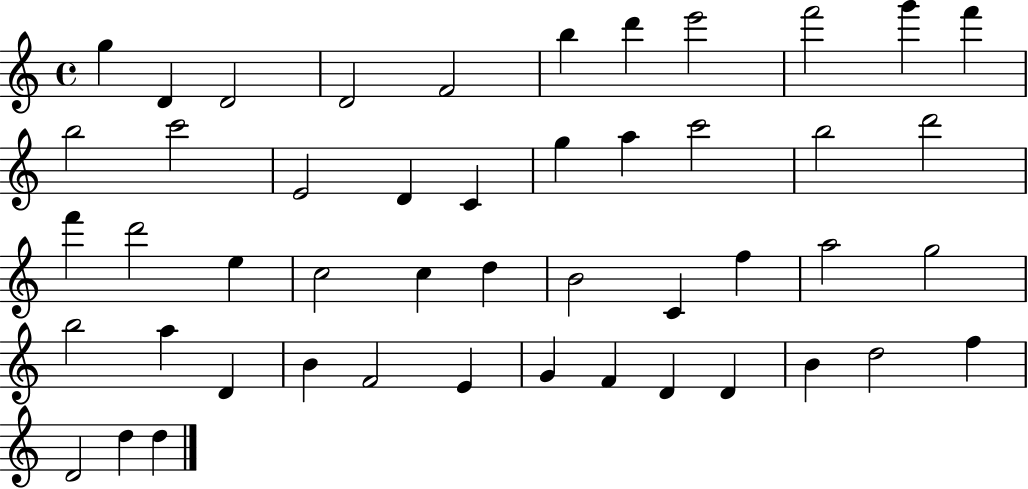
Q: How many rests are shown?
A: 0